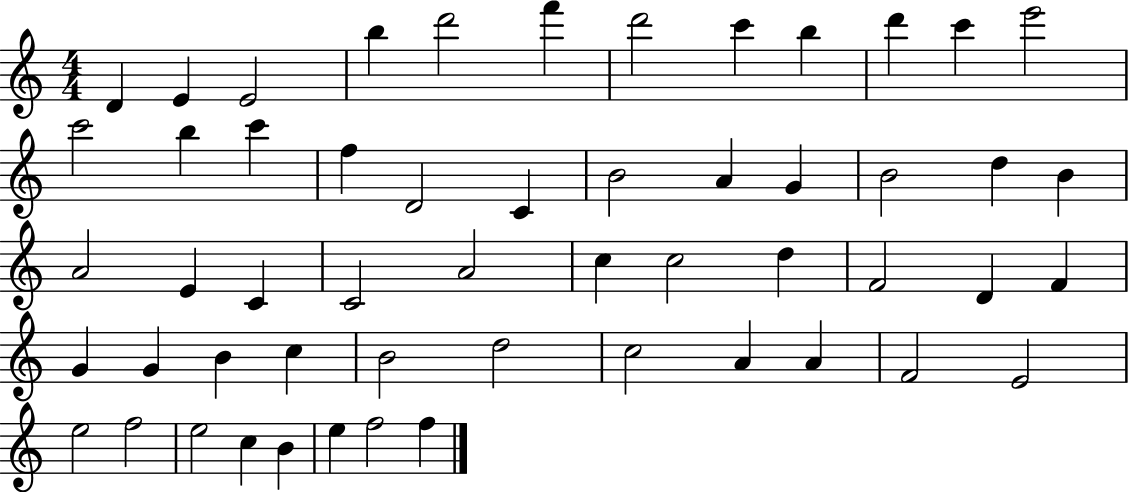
X:1
T:
M:4/4
L:1/8
K:C
D2 E2 E4 | b2 d'4 f'2 | d'4 c'2 b2 | d'2 c'2 e'4 |
c'4 b2 c'2 | f2 D4 C2 | B4 A2 G2 | B4 d2 B2 |
A4 E2 C2 | C4 A4 | c2 c4 d2 | F4 D2 F2 |
G2 G2 B2 c2 | B4 d4 | c4 A2 A2 | F4 E4 |
e4 f4 | e4 c2 B2 | e2 f4 f2 |]